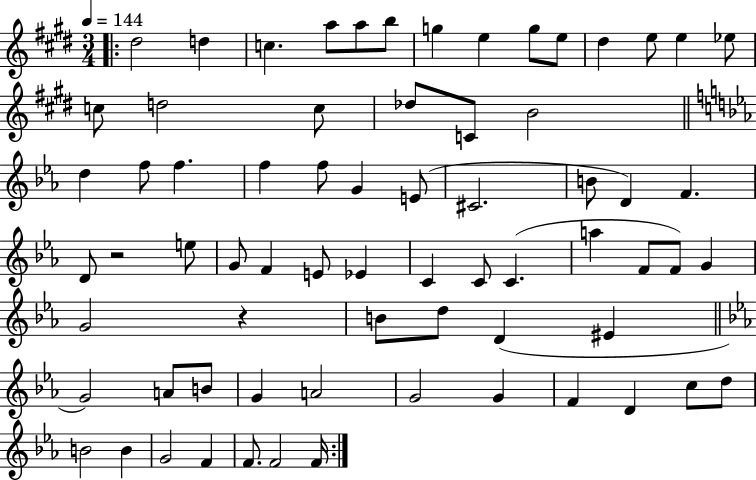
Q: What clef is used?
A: treble